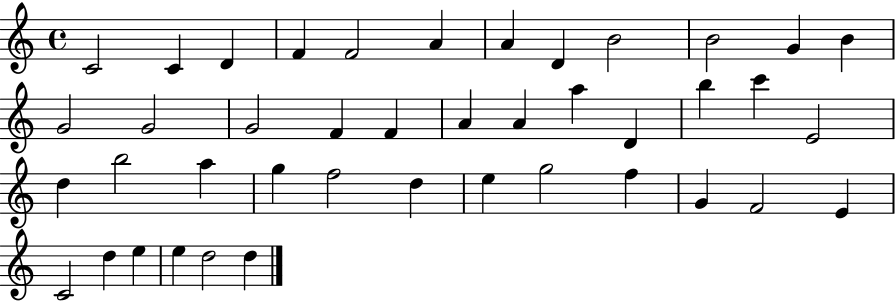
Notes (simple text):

C4/h C4/q D4/q F4/q F4/h A4/q A4/q D4/q B4/h B4/h G4/q B4/q G4/h G4/h G4/h F4/q F4/q A4/q A4/q A5/q D4/q B5/q C6/q E4/h D5/q B5/h A5/q G5/q F5/h D5/q E5/q G5/h F5/q G4/q F4/h E4/q C4/h D5/q E5/q E5/q D5/h D5/q